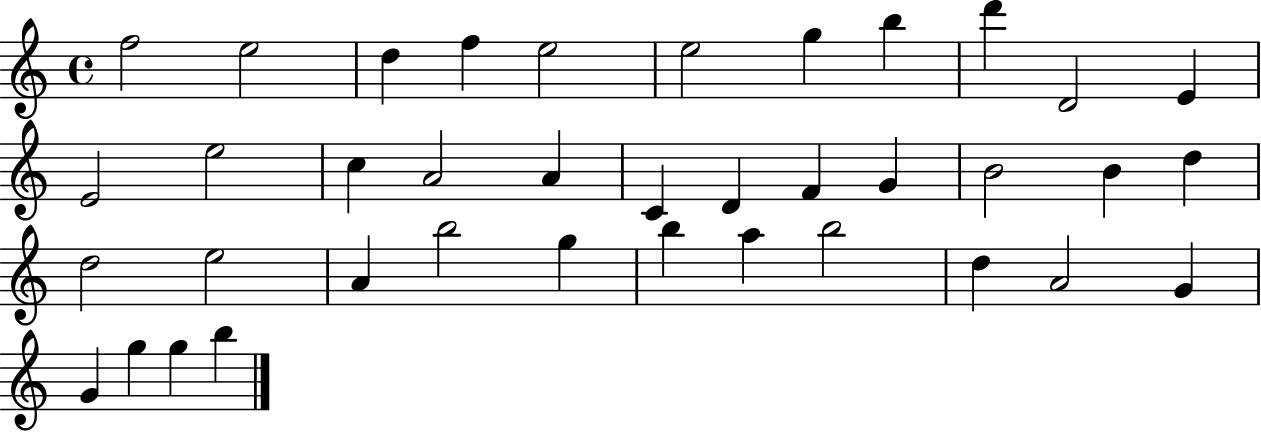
X:1
T:
M:C
L:1/8
K:C
f4 e4 | d2 f2 e4 | e4 g2 b2 | d'2 D4 E2 |
E4 e4 | c2 A4 A2 | C2 D2 F2 G2 | B4 B2 d2 |
d4 e4 | A2 b4 g2 | b2 a2 b4 | d2 A4 G2 |
G2 g2 g2 b2 |]